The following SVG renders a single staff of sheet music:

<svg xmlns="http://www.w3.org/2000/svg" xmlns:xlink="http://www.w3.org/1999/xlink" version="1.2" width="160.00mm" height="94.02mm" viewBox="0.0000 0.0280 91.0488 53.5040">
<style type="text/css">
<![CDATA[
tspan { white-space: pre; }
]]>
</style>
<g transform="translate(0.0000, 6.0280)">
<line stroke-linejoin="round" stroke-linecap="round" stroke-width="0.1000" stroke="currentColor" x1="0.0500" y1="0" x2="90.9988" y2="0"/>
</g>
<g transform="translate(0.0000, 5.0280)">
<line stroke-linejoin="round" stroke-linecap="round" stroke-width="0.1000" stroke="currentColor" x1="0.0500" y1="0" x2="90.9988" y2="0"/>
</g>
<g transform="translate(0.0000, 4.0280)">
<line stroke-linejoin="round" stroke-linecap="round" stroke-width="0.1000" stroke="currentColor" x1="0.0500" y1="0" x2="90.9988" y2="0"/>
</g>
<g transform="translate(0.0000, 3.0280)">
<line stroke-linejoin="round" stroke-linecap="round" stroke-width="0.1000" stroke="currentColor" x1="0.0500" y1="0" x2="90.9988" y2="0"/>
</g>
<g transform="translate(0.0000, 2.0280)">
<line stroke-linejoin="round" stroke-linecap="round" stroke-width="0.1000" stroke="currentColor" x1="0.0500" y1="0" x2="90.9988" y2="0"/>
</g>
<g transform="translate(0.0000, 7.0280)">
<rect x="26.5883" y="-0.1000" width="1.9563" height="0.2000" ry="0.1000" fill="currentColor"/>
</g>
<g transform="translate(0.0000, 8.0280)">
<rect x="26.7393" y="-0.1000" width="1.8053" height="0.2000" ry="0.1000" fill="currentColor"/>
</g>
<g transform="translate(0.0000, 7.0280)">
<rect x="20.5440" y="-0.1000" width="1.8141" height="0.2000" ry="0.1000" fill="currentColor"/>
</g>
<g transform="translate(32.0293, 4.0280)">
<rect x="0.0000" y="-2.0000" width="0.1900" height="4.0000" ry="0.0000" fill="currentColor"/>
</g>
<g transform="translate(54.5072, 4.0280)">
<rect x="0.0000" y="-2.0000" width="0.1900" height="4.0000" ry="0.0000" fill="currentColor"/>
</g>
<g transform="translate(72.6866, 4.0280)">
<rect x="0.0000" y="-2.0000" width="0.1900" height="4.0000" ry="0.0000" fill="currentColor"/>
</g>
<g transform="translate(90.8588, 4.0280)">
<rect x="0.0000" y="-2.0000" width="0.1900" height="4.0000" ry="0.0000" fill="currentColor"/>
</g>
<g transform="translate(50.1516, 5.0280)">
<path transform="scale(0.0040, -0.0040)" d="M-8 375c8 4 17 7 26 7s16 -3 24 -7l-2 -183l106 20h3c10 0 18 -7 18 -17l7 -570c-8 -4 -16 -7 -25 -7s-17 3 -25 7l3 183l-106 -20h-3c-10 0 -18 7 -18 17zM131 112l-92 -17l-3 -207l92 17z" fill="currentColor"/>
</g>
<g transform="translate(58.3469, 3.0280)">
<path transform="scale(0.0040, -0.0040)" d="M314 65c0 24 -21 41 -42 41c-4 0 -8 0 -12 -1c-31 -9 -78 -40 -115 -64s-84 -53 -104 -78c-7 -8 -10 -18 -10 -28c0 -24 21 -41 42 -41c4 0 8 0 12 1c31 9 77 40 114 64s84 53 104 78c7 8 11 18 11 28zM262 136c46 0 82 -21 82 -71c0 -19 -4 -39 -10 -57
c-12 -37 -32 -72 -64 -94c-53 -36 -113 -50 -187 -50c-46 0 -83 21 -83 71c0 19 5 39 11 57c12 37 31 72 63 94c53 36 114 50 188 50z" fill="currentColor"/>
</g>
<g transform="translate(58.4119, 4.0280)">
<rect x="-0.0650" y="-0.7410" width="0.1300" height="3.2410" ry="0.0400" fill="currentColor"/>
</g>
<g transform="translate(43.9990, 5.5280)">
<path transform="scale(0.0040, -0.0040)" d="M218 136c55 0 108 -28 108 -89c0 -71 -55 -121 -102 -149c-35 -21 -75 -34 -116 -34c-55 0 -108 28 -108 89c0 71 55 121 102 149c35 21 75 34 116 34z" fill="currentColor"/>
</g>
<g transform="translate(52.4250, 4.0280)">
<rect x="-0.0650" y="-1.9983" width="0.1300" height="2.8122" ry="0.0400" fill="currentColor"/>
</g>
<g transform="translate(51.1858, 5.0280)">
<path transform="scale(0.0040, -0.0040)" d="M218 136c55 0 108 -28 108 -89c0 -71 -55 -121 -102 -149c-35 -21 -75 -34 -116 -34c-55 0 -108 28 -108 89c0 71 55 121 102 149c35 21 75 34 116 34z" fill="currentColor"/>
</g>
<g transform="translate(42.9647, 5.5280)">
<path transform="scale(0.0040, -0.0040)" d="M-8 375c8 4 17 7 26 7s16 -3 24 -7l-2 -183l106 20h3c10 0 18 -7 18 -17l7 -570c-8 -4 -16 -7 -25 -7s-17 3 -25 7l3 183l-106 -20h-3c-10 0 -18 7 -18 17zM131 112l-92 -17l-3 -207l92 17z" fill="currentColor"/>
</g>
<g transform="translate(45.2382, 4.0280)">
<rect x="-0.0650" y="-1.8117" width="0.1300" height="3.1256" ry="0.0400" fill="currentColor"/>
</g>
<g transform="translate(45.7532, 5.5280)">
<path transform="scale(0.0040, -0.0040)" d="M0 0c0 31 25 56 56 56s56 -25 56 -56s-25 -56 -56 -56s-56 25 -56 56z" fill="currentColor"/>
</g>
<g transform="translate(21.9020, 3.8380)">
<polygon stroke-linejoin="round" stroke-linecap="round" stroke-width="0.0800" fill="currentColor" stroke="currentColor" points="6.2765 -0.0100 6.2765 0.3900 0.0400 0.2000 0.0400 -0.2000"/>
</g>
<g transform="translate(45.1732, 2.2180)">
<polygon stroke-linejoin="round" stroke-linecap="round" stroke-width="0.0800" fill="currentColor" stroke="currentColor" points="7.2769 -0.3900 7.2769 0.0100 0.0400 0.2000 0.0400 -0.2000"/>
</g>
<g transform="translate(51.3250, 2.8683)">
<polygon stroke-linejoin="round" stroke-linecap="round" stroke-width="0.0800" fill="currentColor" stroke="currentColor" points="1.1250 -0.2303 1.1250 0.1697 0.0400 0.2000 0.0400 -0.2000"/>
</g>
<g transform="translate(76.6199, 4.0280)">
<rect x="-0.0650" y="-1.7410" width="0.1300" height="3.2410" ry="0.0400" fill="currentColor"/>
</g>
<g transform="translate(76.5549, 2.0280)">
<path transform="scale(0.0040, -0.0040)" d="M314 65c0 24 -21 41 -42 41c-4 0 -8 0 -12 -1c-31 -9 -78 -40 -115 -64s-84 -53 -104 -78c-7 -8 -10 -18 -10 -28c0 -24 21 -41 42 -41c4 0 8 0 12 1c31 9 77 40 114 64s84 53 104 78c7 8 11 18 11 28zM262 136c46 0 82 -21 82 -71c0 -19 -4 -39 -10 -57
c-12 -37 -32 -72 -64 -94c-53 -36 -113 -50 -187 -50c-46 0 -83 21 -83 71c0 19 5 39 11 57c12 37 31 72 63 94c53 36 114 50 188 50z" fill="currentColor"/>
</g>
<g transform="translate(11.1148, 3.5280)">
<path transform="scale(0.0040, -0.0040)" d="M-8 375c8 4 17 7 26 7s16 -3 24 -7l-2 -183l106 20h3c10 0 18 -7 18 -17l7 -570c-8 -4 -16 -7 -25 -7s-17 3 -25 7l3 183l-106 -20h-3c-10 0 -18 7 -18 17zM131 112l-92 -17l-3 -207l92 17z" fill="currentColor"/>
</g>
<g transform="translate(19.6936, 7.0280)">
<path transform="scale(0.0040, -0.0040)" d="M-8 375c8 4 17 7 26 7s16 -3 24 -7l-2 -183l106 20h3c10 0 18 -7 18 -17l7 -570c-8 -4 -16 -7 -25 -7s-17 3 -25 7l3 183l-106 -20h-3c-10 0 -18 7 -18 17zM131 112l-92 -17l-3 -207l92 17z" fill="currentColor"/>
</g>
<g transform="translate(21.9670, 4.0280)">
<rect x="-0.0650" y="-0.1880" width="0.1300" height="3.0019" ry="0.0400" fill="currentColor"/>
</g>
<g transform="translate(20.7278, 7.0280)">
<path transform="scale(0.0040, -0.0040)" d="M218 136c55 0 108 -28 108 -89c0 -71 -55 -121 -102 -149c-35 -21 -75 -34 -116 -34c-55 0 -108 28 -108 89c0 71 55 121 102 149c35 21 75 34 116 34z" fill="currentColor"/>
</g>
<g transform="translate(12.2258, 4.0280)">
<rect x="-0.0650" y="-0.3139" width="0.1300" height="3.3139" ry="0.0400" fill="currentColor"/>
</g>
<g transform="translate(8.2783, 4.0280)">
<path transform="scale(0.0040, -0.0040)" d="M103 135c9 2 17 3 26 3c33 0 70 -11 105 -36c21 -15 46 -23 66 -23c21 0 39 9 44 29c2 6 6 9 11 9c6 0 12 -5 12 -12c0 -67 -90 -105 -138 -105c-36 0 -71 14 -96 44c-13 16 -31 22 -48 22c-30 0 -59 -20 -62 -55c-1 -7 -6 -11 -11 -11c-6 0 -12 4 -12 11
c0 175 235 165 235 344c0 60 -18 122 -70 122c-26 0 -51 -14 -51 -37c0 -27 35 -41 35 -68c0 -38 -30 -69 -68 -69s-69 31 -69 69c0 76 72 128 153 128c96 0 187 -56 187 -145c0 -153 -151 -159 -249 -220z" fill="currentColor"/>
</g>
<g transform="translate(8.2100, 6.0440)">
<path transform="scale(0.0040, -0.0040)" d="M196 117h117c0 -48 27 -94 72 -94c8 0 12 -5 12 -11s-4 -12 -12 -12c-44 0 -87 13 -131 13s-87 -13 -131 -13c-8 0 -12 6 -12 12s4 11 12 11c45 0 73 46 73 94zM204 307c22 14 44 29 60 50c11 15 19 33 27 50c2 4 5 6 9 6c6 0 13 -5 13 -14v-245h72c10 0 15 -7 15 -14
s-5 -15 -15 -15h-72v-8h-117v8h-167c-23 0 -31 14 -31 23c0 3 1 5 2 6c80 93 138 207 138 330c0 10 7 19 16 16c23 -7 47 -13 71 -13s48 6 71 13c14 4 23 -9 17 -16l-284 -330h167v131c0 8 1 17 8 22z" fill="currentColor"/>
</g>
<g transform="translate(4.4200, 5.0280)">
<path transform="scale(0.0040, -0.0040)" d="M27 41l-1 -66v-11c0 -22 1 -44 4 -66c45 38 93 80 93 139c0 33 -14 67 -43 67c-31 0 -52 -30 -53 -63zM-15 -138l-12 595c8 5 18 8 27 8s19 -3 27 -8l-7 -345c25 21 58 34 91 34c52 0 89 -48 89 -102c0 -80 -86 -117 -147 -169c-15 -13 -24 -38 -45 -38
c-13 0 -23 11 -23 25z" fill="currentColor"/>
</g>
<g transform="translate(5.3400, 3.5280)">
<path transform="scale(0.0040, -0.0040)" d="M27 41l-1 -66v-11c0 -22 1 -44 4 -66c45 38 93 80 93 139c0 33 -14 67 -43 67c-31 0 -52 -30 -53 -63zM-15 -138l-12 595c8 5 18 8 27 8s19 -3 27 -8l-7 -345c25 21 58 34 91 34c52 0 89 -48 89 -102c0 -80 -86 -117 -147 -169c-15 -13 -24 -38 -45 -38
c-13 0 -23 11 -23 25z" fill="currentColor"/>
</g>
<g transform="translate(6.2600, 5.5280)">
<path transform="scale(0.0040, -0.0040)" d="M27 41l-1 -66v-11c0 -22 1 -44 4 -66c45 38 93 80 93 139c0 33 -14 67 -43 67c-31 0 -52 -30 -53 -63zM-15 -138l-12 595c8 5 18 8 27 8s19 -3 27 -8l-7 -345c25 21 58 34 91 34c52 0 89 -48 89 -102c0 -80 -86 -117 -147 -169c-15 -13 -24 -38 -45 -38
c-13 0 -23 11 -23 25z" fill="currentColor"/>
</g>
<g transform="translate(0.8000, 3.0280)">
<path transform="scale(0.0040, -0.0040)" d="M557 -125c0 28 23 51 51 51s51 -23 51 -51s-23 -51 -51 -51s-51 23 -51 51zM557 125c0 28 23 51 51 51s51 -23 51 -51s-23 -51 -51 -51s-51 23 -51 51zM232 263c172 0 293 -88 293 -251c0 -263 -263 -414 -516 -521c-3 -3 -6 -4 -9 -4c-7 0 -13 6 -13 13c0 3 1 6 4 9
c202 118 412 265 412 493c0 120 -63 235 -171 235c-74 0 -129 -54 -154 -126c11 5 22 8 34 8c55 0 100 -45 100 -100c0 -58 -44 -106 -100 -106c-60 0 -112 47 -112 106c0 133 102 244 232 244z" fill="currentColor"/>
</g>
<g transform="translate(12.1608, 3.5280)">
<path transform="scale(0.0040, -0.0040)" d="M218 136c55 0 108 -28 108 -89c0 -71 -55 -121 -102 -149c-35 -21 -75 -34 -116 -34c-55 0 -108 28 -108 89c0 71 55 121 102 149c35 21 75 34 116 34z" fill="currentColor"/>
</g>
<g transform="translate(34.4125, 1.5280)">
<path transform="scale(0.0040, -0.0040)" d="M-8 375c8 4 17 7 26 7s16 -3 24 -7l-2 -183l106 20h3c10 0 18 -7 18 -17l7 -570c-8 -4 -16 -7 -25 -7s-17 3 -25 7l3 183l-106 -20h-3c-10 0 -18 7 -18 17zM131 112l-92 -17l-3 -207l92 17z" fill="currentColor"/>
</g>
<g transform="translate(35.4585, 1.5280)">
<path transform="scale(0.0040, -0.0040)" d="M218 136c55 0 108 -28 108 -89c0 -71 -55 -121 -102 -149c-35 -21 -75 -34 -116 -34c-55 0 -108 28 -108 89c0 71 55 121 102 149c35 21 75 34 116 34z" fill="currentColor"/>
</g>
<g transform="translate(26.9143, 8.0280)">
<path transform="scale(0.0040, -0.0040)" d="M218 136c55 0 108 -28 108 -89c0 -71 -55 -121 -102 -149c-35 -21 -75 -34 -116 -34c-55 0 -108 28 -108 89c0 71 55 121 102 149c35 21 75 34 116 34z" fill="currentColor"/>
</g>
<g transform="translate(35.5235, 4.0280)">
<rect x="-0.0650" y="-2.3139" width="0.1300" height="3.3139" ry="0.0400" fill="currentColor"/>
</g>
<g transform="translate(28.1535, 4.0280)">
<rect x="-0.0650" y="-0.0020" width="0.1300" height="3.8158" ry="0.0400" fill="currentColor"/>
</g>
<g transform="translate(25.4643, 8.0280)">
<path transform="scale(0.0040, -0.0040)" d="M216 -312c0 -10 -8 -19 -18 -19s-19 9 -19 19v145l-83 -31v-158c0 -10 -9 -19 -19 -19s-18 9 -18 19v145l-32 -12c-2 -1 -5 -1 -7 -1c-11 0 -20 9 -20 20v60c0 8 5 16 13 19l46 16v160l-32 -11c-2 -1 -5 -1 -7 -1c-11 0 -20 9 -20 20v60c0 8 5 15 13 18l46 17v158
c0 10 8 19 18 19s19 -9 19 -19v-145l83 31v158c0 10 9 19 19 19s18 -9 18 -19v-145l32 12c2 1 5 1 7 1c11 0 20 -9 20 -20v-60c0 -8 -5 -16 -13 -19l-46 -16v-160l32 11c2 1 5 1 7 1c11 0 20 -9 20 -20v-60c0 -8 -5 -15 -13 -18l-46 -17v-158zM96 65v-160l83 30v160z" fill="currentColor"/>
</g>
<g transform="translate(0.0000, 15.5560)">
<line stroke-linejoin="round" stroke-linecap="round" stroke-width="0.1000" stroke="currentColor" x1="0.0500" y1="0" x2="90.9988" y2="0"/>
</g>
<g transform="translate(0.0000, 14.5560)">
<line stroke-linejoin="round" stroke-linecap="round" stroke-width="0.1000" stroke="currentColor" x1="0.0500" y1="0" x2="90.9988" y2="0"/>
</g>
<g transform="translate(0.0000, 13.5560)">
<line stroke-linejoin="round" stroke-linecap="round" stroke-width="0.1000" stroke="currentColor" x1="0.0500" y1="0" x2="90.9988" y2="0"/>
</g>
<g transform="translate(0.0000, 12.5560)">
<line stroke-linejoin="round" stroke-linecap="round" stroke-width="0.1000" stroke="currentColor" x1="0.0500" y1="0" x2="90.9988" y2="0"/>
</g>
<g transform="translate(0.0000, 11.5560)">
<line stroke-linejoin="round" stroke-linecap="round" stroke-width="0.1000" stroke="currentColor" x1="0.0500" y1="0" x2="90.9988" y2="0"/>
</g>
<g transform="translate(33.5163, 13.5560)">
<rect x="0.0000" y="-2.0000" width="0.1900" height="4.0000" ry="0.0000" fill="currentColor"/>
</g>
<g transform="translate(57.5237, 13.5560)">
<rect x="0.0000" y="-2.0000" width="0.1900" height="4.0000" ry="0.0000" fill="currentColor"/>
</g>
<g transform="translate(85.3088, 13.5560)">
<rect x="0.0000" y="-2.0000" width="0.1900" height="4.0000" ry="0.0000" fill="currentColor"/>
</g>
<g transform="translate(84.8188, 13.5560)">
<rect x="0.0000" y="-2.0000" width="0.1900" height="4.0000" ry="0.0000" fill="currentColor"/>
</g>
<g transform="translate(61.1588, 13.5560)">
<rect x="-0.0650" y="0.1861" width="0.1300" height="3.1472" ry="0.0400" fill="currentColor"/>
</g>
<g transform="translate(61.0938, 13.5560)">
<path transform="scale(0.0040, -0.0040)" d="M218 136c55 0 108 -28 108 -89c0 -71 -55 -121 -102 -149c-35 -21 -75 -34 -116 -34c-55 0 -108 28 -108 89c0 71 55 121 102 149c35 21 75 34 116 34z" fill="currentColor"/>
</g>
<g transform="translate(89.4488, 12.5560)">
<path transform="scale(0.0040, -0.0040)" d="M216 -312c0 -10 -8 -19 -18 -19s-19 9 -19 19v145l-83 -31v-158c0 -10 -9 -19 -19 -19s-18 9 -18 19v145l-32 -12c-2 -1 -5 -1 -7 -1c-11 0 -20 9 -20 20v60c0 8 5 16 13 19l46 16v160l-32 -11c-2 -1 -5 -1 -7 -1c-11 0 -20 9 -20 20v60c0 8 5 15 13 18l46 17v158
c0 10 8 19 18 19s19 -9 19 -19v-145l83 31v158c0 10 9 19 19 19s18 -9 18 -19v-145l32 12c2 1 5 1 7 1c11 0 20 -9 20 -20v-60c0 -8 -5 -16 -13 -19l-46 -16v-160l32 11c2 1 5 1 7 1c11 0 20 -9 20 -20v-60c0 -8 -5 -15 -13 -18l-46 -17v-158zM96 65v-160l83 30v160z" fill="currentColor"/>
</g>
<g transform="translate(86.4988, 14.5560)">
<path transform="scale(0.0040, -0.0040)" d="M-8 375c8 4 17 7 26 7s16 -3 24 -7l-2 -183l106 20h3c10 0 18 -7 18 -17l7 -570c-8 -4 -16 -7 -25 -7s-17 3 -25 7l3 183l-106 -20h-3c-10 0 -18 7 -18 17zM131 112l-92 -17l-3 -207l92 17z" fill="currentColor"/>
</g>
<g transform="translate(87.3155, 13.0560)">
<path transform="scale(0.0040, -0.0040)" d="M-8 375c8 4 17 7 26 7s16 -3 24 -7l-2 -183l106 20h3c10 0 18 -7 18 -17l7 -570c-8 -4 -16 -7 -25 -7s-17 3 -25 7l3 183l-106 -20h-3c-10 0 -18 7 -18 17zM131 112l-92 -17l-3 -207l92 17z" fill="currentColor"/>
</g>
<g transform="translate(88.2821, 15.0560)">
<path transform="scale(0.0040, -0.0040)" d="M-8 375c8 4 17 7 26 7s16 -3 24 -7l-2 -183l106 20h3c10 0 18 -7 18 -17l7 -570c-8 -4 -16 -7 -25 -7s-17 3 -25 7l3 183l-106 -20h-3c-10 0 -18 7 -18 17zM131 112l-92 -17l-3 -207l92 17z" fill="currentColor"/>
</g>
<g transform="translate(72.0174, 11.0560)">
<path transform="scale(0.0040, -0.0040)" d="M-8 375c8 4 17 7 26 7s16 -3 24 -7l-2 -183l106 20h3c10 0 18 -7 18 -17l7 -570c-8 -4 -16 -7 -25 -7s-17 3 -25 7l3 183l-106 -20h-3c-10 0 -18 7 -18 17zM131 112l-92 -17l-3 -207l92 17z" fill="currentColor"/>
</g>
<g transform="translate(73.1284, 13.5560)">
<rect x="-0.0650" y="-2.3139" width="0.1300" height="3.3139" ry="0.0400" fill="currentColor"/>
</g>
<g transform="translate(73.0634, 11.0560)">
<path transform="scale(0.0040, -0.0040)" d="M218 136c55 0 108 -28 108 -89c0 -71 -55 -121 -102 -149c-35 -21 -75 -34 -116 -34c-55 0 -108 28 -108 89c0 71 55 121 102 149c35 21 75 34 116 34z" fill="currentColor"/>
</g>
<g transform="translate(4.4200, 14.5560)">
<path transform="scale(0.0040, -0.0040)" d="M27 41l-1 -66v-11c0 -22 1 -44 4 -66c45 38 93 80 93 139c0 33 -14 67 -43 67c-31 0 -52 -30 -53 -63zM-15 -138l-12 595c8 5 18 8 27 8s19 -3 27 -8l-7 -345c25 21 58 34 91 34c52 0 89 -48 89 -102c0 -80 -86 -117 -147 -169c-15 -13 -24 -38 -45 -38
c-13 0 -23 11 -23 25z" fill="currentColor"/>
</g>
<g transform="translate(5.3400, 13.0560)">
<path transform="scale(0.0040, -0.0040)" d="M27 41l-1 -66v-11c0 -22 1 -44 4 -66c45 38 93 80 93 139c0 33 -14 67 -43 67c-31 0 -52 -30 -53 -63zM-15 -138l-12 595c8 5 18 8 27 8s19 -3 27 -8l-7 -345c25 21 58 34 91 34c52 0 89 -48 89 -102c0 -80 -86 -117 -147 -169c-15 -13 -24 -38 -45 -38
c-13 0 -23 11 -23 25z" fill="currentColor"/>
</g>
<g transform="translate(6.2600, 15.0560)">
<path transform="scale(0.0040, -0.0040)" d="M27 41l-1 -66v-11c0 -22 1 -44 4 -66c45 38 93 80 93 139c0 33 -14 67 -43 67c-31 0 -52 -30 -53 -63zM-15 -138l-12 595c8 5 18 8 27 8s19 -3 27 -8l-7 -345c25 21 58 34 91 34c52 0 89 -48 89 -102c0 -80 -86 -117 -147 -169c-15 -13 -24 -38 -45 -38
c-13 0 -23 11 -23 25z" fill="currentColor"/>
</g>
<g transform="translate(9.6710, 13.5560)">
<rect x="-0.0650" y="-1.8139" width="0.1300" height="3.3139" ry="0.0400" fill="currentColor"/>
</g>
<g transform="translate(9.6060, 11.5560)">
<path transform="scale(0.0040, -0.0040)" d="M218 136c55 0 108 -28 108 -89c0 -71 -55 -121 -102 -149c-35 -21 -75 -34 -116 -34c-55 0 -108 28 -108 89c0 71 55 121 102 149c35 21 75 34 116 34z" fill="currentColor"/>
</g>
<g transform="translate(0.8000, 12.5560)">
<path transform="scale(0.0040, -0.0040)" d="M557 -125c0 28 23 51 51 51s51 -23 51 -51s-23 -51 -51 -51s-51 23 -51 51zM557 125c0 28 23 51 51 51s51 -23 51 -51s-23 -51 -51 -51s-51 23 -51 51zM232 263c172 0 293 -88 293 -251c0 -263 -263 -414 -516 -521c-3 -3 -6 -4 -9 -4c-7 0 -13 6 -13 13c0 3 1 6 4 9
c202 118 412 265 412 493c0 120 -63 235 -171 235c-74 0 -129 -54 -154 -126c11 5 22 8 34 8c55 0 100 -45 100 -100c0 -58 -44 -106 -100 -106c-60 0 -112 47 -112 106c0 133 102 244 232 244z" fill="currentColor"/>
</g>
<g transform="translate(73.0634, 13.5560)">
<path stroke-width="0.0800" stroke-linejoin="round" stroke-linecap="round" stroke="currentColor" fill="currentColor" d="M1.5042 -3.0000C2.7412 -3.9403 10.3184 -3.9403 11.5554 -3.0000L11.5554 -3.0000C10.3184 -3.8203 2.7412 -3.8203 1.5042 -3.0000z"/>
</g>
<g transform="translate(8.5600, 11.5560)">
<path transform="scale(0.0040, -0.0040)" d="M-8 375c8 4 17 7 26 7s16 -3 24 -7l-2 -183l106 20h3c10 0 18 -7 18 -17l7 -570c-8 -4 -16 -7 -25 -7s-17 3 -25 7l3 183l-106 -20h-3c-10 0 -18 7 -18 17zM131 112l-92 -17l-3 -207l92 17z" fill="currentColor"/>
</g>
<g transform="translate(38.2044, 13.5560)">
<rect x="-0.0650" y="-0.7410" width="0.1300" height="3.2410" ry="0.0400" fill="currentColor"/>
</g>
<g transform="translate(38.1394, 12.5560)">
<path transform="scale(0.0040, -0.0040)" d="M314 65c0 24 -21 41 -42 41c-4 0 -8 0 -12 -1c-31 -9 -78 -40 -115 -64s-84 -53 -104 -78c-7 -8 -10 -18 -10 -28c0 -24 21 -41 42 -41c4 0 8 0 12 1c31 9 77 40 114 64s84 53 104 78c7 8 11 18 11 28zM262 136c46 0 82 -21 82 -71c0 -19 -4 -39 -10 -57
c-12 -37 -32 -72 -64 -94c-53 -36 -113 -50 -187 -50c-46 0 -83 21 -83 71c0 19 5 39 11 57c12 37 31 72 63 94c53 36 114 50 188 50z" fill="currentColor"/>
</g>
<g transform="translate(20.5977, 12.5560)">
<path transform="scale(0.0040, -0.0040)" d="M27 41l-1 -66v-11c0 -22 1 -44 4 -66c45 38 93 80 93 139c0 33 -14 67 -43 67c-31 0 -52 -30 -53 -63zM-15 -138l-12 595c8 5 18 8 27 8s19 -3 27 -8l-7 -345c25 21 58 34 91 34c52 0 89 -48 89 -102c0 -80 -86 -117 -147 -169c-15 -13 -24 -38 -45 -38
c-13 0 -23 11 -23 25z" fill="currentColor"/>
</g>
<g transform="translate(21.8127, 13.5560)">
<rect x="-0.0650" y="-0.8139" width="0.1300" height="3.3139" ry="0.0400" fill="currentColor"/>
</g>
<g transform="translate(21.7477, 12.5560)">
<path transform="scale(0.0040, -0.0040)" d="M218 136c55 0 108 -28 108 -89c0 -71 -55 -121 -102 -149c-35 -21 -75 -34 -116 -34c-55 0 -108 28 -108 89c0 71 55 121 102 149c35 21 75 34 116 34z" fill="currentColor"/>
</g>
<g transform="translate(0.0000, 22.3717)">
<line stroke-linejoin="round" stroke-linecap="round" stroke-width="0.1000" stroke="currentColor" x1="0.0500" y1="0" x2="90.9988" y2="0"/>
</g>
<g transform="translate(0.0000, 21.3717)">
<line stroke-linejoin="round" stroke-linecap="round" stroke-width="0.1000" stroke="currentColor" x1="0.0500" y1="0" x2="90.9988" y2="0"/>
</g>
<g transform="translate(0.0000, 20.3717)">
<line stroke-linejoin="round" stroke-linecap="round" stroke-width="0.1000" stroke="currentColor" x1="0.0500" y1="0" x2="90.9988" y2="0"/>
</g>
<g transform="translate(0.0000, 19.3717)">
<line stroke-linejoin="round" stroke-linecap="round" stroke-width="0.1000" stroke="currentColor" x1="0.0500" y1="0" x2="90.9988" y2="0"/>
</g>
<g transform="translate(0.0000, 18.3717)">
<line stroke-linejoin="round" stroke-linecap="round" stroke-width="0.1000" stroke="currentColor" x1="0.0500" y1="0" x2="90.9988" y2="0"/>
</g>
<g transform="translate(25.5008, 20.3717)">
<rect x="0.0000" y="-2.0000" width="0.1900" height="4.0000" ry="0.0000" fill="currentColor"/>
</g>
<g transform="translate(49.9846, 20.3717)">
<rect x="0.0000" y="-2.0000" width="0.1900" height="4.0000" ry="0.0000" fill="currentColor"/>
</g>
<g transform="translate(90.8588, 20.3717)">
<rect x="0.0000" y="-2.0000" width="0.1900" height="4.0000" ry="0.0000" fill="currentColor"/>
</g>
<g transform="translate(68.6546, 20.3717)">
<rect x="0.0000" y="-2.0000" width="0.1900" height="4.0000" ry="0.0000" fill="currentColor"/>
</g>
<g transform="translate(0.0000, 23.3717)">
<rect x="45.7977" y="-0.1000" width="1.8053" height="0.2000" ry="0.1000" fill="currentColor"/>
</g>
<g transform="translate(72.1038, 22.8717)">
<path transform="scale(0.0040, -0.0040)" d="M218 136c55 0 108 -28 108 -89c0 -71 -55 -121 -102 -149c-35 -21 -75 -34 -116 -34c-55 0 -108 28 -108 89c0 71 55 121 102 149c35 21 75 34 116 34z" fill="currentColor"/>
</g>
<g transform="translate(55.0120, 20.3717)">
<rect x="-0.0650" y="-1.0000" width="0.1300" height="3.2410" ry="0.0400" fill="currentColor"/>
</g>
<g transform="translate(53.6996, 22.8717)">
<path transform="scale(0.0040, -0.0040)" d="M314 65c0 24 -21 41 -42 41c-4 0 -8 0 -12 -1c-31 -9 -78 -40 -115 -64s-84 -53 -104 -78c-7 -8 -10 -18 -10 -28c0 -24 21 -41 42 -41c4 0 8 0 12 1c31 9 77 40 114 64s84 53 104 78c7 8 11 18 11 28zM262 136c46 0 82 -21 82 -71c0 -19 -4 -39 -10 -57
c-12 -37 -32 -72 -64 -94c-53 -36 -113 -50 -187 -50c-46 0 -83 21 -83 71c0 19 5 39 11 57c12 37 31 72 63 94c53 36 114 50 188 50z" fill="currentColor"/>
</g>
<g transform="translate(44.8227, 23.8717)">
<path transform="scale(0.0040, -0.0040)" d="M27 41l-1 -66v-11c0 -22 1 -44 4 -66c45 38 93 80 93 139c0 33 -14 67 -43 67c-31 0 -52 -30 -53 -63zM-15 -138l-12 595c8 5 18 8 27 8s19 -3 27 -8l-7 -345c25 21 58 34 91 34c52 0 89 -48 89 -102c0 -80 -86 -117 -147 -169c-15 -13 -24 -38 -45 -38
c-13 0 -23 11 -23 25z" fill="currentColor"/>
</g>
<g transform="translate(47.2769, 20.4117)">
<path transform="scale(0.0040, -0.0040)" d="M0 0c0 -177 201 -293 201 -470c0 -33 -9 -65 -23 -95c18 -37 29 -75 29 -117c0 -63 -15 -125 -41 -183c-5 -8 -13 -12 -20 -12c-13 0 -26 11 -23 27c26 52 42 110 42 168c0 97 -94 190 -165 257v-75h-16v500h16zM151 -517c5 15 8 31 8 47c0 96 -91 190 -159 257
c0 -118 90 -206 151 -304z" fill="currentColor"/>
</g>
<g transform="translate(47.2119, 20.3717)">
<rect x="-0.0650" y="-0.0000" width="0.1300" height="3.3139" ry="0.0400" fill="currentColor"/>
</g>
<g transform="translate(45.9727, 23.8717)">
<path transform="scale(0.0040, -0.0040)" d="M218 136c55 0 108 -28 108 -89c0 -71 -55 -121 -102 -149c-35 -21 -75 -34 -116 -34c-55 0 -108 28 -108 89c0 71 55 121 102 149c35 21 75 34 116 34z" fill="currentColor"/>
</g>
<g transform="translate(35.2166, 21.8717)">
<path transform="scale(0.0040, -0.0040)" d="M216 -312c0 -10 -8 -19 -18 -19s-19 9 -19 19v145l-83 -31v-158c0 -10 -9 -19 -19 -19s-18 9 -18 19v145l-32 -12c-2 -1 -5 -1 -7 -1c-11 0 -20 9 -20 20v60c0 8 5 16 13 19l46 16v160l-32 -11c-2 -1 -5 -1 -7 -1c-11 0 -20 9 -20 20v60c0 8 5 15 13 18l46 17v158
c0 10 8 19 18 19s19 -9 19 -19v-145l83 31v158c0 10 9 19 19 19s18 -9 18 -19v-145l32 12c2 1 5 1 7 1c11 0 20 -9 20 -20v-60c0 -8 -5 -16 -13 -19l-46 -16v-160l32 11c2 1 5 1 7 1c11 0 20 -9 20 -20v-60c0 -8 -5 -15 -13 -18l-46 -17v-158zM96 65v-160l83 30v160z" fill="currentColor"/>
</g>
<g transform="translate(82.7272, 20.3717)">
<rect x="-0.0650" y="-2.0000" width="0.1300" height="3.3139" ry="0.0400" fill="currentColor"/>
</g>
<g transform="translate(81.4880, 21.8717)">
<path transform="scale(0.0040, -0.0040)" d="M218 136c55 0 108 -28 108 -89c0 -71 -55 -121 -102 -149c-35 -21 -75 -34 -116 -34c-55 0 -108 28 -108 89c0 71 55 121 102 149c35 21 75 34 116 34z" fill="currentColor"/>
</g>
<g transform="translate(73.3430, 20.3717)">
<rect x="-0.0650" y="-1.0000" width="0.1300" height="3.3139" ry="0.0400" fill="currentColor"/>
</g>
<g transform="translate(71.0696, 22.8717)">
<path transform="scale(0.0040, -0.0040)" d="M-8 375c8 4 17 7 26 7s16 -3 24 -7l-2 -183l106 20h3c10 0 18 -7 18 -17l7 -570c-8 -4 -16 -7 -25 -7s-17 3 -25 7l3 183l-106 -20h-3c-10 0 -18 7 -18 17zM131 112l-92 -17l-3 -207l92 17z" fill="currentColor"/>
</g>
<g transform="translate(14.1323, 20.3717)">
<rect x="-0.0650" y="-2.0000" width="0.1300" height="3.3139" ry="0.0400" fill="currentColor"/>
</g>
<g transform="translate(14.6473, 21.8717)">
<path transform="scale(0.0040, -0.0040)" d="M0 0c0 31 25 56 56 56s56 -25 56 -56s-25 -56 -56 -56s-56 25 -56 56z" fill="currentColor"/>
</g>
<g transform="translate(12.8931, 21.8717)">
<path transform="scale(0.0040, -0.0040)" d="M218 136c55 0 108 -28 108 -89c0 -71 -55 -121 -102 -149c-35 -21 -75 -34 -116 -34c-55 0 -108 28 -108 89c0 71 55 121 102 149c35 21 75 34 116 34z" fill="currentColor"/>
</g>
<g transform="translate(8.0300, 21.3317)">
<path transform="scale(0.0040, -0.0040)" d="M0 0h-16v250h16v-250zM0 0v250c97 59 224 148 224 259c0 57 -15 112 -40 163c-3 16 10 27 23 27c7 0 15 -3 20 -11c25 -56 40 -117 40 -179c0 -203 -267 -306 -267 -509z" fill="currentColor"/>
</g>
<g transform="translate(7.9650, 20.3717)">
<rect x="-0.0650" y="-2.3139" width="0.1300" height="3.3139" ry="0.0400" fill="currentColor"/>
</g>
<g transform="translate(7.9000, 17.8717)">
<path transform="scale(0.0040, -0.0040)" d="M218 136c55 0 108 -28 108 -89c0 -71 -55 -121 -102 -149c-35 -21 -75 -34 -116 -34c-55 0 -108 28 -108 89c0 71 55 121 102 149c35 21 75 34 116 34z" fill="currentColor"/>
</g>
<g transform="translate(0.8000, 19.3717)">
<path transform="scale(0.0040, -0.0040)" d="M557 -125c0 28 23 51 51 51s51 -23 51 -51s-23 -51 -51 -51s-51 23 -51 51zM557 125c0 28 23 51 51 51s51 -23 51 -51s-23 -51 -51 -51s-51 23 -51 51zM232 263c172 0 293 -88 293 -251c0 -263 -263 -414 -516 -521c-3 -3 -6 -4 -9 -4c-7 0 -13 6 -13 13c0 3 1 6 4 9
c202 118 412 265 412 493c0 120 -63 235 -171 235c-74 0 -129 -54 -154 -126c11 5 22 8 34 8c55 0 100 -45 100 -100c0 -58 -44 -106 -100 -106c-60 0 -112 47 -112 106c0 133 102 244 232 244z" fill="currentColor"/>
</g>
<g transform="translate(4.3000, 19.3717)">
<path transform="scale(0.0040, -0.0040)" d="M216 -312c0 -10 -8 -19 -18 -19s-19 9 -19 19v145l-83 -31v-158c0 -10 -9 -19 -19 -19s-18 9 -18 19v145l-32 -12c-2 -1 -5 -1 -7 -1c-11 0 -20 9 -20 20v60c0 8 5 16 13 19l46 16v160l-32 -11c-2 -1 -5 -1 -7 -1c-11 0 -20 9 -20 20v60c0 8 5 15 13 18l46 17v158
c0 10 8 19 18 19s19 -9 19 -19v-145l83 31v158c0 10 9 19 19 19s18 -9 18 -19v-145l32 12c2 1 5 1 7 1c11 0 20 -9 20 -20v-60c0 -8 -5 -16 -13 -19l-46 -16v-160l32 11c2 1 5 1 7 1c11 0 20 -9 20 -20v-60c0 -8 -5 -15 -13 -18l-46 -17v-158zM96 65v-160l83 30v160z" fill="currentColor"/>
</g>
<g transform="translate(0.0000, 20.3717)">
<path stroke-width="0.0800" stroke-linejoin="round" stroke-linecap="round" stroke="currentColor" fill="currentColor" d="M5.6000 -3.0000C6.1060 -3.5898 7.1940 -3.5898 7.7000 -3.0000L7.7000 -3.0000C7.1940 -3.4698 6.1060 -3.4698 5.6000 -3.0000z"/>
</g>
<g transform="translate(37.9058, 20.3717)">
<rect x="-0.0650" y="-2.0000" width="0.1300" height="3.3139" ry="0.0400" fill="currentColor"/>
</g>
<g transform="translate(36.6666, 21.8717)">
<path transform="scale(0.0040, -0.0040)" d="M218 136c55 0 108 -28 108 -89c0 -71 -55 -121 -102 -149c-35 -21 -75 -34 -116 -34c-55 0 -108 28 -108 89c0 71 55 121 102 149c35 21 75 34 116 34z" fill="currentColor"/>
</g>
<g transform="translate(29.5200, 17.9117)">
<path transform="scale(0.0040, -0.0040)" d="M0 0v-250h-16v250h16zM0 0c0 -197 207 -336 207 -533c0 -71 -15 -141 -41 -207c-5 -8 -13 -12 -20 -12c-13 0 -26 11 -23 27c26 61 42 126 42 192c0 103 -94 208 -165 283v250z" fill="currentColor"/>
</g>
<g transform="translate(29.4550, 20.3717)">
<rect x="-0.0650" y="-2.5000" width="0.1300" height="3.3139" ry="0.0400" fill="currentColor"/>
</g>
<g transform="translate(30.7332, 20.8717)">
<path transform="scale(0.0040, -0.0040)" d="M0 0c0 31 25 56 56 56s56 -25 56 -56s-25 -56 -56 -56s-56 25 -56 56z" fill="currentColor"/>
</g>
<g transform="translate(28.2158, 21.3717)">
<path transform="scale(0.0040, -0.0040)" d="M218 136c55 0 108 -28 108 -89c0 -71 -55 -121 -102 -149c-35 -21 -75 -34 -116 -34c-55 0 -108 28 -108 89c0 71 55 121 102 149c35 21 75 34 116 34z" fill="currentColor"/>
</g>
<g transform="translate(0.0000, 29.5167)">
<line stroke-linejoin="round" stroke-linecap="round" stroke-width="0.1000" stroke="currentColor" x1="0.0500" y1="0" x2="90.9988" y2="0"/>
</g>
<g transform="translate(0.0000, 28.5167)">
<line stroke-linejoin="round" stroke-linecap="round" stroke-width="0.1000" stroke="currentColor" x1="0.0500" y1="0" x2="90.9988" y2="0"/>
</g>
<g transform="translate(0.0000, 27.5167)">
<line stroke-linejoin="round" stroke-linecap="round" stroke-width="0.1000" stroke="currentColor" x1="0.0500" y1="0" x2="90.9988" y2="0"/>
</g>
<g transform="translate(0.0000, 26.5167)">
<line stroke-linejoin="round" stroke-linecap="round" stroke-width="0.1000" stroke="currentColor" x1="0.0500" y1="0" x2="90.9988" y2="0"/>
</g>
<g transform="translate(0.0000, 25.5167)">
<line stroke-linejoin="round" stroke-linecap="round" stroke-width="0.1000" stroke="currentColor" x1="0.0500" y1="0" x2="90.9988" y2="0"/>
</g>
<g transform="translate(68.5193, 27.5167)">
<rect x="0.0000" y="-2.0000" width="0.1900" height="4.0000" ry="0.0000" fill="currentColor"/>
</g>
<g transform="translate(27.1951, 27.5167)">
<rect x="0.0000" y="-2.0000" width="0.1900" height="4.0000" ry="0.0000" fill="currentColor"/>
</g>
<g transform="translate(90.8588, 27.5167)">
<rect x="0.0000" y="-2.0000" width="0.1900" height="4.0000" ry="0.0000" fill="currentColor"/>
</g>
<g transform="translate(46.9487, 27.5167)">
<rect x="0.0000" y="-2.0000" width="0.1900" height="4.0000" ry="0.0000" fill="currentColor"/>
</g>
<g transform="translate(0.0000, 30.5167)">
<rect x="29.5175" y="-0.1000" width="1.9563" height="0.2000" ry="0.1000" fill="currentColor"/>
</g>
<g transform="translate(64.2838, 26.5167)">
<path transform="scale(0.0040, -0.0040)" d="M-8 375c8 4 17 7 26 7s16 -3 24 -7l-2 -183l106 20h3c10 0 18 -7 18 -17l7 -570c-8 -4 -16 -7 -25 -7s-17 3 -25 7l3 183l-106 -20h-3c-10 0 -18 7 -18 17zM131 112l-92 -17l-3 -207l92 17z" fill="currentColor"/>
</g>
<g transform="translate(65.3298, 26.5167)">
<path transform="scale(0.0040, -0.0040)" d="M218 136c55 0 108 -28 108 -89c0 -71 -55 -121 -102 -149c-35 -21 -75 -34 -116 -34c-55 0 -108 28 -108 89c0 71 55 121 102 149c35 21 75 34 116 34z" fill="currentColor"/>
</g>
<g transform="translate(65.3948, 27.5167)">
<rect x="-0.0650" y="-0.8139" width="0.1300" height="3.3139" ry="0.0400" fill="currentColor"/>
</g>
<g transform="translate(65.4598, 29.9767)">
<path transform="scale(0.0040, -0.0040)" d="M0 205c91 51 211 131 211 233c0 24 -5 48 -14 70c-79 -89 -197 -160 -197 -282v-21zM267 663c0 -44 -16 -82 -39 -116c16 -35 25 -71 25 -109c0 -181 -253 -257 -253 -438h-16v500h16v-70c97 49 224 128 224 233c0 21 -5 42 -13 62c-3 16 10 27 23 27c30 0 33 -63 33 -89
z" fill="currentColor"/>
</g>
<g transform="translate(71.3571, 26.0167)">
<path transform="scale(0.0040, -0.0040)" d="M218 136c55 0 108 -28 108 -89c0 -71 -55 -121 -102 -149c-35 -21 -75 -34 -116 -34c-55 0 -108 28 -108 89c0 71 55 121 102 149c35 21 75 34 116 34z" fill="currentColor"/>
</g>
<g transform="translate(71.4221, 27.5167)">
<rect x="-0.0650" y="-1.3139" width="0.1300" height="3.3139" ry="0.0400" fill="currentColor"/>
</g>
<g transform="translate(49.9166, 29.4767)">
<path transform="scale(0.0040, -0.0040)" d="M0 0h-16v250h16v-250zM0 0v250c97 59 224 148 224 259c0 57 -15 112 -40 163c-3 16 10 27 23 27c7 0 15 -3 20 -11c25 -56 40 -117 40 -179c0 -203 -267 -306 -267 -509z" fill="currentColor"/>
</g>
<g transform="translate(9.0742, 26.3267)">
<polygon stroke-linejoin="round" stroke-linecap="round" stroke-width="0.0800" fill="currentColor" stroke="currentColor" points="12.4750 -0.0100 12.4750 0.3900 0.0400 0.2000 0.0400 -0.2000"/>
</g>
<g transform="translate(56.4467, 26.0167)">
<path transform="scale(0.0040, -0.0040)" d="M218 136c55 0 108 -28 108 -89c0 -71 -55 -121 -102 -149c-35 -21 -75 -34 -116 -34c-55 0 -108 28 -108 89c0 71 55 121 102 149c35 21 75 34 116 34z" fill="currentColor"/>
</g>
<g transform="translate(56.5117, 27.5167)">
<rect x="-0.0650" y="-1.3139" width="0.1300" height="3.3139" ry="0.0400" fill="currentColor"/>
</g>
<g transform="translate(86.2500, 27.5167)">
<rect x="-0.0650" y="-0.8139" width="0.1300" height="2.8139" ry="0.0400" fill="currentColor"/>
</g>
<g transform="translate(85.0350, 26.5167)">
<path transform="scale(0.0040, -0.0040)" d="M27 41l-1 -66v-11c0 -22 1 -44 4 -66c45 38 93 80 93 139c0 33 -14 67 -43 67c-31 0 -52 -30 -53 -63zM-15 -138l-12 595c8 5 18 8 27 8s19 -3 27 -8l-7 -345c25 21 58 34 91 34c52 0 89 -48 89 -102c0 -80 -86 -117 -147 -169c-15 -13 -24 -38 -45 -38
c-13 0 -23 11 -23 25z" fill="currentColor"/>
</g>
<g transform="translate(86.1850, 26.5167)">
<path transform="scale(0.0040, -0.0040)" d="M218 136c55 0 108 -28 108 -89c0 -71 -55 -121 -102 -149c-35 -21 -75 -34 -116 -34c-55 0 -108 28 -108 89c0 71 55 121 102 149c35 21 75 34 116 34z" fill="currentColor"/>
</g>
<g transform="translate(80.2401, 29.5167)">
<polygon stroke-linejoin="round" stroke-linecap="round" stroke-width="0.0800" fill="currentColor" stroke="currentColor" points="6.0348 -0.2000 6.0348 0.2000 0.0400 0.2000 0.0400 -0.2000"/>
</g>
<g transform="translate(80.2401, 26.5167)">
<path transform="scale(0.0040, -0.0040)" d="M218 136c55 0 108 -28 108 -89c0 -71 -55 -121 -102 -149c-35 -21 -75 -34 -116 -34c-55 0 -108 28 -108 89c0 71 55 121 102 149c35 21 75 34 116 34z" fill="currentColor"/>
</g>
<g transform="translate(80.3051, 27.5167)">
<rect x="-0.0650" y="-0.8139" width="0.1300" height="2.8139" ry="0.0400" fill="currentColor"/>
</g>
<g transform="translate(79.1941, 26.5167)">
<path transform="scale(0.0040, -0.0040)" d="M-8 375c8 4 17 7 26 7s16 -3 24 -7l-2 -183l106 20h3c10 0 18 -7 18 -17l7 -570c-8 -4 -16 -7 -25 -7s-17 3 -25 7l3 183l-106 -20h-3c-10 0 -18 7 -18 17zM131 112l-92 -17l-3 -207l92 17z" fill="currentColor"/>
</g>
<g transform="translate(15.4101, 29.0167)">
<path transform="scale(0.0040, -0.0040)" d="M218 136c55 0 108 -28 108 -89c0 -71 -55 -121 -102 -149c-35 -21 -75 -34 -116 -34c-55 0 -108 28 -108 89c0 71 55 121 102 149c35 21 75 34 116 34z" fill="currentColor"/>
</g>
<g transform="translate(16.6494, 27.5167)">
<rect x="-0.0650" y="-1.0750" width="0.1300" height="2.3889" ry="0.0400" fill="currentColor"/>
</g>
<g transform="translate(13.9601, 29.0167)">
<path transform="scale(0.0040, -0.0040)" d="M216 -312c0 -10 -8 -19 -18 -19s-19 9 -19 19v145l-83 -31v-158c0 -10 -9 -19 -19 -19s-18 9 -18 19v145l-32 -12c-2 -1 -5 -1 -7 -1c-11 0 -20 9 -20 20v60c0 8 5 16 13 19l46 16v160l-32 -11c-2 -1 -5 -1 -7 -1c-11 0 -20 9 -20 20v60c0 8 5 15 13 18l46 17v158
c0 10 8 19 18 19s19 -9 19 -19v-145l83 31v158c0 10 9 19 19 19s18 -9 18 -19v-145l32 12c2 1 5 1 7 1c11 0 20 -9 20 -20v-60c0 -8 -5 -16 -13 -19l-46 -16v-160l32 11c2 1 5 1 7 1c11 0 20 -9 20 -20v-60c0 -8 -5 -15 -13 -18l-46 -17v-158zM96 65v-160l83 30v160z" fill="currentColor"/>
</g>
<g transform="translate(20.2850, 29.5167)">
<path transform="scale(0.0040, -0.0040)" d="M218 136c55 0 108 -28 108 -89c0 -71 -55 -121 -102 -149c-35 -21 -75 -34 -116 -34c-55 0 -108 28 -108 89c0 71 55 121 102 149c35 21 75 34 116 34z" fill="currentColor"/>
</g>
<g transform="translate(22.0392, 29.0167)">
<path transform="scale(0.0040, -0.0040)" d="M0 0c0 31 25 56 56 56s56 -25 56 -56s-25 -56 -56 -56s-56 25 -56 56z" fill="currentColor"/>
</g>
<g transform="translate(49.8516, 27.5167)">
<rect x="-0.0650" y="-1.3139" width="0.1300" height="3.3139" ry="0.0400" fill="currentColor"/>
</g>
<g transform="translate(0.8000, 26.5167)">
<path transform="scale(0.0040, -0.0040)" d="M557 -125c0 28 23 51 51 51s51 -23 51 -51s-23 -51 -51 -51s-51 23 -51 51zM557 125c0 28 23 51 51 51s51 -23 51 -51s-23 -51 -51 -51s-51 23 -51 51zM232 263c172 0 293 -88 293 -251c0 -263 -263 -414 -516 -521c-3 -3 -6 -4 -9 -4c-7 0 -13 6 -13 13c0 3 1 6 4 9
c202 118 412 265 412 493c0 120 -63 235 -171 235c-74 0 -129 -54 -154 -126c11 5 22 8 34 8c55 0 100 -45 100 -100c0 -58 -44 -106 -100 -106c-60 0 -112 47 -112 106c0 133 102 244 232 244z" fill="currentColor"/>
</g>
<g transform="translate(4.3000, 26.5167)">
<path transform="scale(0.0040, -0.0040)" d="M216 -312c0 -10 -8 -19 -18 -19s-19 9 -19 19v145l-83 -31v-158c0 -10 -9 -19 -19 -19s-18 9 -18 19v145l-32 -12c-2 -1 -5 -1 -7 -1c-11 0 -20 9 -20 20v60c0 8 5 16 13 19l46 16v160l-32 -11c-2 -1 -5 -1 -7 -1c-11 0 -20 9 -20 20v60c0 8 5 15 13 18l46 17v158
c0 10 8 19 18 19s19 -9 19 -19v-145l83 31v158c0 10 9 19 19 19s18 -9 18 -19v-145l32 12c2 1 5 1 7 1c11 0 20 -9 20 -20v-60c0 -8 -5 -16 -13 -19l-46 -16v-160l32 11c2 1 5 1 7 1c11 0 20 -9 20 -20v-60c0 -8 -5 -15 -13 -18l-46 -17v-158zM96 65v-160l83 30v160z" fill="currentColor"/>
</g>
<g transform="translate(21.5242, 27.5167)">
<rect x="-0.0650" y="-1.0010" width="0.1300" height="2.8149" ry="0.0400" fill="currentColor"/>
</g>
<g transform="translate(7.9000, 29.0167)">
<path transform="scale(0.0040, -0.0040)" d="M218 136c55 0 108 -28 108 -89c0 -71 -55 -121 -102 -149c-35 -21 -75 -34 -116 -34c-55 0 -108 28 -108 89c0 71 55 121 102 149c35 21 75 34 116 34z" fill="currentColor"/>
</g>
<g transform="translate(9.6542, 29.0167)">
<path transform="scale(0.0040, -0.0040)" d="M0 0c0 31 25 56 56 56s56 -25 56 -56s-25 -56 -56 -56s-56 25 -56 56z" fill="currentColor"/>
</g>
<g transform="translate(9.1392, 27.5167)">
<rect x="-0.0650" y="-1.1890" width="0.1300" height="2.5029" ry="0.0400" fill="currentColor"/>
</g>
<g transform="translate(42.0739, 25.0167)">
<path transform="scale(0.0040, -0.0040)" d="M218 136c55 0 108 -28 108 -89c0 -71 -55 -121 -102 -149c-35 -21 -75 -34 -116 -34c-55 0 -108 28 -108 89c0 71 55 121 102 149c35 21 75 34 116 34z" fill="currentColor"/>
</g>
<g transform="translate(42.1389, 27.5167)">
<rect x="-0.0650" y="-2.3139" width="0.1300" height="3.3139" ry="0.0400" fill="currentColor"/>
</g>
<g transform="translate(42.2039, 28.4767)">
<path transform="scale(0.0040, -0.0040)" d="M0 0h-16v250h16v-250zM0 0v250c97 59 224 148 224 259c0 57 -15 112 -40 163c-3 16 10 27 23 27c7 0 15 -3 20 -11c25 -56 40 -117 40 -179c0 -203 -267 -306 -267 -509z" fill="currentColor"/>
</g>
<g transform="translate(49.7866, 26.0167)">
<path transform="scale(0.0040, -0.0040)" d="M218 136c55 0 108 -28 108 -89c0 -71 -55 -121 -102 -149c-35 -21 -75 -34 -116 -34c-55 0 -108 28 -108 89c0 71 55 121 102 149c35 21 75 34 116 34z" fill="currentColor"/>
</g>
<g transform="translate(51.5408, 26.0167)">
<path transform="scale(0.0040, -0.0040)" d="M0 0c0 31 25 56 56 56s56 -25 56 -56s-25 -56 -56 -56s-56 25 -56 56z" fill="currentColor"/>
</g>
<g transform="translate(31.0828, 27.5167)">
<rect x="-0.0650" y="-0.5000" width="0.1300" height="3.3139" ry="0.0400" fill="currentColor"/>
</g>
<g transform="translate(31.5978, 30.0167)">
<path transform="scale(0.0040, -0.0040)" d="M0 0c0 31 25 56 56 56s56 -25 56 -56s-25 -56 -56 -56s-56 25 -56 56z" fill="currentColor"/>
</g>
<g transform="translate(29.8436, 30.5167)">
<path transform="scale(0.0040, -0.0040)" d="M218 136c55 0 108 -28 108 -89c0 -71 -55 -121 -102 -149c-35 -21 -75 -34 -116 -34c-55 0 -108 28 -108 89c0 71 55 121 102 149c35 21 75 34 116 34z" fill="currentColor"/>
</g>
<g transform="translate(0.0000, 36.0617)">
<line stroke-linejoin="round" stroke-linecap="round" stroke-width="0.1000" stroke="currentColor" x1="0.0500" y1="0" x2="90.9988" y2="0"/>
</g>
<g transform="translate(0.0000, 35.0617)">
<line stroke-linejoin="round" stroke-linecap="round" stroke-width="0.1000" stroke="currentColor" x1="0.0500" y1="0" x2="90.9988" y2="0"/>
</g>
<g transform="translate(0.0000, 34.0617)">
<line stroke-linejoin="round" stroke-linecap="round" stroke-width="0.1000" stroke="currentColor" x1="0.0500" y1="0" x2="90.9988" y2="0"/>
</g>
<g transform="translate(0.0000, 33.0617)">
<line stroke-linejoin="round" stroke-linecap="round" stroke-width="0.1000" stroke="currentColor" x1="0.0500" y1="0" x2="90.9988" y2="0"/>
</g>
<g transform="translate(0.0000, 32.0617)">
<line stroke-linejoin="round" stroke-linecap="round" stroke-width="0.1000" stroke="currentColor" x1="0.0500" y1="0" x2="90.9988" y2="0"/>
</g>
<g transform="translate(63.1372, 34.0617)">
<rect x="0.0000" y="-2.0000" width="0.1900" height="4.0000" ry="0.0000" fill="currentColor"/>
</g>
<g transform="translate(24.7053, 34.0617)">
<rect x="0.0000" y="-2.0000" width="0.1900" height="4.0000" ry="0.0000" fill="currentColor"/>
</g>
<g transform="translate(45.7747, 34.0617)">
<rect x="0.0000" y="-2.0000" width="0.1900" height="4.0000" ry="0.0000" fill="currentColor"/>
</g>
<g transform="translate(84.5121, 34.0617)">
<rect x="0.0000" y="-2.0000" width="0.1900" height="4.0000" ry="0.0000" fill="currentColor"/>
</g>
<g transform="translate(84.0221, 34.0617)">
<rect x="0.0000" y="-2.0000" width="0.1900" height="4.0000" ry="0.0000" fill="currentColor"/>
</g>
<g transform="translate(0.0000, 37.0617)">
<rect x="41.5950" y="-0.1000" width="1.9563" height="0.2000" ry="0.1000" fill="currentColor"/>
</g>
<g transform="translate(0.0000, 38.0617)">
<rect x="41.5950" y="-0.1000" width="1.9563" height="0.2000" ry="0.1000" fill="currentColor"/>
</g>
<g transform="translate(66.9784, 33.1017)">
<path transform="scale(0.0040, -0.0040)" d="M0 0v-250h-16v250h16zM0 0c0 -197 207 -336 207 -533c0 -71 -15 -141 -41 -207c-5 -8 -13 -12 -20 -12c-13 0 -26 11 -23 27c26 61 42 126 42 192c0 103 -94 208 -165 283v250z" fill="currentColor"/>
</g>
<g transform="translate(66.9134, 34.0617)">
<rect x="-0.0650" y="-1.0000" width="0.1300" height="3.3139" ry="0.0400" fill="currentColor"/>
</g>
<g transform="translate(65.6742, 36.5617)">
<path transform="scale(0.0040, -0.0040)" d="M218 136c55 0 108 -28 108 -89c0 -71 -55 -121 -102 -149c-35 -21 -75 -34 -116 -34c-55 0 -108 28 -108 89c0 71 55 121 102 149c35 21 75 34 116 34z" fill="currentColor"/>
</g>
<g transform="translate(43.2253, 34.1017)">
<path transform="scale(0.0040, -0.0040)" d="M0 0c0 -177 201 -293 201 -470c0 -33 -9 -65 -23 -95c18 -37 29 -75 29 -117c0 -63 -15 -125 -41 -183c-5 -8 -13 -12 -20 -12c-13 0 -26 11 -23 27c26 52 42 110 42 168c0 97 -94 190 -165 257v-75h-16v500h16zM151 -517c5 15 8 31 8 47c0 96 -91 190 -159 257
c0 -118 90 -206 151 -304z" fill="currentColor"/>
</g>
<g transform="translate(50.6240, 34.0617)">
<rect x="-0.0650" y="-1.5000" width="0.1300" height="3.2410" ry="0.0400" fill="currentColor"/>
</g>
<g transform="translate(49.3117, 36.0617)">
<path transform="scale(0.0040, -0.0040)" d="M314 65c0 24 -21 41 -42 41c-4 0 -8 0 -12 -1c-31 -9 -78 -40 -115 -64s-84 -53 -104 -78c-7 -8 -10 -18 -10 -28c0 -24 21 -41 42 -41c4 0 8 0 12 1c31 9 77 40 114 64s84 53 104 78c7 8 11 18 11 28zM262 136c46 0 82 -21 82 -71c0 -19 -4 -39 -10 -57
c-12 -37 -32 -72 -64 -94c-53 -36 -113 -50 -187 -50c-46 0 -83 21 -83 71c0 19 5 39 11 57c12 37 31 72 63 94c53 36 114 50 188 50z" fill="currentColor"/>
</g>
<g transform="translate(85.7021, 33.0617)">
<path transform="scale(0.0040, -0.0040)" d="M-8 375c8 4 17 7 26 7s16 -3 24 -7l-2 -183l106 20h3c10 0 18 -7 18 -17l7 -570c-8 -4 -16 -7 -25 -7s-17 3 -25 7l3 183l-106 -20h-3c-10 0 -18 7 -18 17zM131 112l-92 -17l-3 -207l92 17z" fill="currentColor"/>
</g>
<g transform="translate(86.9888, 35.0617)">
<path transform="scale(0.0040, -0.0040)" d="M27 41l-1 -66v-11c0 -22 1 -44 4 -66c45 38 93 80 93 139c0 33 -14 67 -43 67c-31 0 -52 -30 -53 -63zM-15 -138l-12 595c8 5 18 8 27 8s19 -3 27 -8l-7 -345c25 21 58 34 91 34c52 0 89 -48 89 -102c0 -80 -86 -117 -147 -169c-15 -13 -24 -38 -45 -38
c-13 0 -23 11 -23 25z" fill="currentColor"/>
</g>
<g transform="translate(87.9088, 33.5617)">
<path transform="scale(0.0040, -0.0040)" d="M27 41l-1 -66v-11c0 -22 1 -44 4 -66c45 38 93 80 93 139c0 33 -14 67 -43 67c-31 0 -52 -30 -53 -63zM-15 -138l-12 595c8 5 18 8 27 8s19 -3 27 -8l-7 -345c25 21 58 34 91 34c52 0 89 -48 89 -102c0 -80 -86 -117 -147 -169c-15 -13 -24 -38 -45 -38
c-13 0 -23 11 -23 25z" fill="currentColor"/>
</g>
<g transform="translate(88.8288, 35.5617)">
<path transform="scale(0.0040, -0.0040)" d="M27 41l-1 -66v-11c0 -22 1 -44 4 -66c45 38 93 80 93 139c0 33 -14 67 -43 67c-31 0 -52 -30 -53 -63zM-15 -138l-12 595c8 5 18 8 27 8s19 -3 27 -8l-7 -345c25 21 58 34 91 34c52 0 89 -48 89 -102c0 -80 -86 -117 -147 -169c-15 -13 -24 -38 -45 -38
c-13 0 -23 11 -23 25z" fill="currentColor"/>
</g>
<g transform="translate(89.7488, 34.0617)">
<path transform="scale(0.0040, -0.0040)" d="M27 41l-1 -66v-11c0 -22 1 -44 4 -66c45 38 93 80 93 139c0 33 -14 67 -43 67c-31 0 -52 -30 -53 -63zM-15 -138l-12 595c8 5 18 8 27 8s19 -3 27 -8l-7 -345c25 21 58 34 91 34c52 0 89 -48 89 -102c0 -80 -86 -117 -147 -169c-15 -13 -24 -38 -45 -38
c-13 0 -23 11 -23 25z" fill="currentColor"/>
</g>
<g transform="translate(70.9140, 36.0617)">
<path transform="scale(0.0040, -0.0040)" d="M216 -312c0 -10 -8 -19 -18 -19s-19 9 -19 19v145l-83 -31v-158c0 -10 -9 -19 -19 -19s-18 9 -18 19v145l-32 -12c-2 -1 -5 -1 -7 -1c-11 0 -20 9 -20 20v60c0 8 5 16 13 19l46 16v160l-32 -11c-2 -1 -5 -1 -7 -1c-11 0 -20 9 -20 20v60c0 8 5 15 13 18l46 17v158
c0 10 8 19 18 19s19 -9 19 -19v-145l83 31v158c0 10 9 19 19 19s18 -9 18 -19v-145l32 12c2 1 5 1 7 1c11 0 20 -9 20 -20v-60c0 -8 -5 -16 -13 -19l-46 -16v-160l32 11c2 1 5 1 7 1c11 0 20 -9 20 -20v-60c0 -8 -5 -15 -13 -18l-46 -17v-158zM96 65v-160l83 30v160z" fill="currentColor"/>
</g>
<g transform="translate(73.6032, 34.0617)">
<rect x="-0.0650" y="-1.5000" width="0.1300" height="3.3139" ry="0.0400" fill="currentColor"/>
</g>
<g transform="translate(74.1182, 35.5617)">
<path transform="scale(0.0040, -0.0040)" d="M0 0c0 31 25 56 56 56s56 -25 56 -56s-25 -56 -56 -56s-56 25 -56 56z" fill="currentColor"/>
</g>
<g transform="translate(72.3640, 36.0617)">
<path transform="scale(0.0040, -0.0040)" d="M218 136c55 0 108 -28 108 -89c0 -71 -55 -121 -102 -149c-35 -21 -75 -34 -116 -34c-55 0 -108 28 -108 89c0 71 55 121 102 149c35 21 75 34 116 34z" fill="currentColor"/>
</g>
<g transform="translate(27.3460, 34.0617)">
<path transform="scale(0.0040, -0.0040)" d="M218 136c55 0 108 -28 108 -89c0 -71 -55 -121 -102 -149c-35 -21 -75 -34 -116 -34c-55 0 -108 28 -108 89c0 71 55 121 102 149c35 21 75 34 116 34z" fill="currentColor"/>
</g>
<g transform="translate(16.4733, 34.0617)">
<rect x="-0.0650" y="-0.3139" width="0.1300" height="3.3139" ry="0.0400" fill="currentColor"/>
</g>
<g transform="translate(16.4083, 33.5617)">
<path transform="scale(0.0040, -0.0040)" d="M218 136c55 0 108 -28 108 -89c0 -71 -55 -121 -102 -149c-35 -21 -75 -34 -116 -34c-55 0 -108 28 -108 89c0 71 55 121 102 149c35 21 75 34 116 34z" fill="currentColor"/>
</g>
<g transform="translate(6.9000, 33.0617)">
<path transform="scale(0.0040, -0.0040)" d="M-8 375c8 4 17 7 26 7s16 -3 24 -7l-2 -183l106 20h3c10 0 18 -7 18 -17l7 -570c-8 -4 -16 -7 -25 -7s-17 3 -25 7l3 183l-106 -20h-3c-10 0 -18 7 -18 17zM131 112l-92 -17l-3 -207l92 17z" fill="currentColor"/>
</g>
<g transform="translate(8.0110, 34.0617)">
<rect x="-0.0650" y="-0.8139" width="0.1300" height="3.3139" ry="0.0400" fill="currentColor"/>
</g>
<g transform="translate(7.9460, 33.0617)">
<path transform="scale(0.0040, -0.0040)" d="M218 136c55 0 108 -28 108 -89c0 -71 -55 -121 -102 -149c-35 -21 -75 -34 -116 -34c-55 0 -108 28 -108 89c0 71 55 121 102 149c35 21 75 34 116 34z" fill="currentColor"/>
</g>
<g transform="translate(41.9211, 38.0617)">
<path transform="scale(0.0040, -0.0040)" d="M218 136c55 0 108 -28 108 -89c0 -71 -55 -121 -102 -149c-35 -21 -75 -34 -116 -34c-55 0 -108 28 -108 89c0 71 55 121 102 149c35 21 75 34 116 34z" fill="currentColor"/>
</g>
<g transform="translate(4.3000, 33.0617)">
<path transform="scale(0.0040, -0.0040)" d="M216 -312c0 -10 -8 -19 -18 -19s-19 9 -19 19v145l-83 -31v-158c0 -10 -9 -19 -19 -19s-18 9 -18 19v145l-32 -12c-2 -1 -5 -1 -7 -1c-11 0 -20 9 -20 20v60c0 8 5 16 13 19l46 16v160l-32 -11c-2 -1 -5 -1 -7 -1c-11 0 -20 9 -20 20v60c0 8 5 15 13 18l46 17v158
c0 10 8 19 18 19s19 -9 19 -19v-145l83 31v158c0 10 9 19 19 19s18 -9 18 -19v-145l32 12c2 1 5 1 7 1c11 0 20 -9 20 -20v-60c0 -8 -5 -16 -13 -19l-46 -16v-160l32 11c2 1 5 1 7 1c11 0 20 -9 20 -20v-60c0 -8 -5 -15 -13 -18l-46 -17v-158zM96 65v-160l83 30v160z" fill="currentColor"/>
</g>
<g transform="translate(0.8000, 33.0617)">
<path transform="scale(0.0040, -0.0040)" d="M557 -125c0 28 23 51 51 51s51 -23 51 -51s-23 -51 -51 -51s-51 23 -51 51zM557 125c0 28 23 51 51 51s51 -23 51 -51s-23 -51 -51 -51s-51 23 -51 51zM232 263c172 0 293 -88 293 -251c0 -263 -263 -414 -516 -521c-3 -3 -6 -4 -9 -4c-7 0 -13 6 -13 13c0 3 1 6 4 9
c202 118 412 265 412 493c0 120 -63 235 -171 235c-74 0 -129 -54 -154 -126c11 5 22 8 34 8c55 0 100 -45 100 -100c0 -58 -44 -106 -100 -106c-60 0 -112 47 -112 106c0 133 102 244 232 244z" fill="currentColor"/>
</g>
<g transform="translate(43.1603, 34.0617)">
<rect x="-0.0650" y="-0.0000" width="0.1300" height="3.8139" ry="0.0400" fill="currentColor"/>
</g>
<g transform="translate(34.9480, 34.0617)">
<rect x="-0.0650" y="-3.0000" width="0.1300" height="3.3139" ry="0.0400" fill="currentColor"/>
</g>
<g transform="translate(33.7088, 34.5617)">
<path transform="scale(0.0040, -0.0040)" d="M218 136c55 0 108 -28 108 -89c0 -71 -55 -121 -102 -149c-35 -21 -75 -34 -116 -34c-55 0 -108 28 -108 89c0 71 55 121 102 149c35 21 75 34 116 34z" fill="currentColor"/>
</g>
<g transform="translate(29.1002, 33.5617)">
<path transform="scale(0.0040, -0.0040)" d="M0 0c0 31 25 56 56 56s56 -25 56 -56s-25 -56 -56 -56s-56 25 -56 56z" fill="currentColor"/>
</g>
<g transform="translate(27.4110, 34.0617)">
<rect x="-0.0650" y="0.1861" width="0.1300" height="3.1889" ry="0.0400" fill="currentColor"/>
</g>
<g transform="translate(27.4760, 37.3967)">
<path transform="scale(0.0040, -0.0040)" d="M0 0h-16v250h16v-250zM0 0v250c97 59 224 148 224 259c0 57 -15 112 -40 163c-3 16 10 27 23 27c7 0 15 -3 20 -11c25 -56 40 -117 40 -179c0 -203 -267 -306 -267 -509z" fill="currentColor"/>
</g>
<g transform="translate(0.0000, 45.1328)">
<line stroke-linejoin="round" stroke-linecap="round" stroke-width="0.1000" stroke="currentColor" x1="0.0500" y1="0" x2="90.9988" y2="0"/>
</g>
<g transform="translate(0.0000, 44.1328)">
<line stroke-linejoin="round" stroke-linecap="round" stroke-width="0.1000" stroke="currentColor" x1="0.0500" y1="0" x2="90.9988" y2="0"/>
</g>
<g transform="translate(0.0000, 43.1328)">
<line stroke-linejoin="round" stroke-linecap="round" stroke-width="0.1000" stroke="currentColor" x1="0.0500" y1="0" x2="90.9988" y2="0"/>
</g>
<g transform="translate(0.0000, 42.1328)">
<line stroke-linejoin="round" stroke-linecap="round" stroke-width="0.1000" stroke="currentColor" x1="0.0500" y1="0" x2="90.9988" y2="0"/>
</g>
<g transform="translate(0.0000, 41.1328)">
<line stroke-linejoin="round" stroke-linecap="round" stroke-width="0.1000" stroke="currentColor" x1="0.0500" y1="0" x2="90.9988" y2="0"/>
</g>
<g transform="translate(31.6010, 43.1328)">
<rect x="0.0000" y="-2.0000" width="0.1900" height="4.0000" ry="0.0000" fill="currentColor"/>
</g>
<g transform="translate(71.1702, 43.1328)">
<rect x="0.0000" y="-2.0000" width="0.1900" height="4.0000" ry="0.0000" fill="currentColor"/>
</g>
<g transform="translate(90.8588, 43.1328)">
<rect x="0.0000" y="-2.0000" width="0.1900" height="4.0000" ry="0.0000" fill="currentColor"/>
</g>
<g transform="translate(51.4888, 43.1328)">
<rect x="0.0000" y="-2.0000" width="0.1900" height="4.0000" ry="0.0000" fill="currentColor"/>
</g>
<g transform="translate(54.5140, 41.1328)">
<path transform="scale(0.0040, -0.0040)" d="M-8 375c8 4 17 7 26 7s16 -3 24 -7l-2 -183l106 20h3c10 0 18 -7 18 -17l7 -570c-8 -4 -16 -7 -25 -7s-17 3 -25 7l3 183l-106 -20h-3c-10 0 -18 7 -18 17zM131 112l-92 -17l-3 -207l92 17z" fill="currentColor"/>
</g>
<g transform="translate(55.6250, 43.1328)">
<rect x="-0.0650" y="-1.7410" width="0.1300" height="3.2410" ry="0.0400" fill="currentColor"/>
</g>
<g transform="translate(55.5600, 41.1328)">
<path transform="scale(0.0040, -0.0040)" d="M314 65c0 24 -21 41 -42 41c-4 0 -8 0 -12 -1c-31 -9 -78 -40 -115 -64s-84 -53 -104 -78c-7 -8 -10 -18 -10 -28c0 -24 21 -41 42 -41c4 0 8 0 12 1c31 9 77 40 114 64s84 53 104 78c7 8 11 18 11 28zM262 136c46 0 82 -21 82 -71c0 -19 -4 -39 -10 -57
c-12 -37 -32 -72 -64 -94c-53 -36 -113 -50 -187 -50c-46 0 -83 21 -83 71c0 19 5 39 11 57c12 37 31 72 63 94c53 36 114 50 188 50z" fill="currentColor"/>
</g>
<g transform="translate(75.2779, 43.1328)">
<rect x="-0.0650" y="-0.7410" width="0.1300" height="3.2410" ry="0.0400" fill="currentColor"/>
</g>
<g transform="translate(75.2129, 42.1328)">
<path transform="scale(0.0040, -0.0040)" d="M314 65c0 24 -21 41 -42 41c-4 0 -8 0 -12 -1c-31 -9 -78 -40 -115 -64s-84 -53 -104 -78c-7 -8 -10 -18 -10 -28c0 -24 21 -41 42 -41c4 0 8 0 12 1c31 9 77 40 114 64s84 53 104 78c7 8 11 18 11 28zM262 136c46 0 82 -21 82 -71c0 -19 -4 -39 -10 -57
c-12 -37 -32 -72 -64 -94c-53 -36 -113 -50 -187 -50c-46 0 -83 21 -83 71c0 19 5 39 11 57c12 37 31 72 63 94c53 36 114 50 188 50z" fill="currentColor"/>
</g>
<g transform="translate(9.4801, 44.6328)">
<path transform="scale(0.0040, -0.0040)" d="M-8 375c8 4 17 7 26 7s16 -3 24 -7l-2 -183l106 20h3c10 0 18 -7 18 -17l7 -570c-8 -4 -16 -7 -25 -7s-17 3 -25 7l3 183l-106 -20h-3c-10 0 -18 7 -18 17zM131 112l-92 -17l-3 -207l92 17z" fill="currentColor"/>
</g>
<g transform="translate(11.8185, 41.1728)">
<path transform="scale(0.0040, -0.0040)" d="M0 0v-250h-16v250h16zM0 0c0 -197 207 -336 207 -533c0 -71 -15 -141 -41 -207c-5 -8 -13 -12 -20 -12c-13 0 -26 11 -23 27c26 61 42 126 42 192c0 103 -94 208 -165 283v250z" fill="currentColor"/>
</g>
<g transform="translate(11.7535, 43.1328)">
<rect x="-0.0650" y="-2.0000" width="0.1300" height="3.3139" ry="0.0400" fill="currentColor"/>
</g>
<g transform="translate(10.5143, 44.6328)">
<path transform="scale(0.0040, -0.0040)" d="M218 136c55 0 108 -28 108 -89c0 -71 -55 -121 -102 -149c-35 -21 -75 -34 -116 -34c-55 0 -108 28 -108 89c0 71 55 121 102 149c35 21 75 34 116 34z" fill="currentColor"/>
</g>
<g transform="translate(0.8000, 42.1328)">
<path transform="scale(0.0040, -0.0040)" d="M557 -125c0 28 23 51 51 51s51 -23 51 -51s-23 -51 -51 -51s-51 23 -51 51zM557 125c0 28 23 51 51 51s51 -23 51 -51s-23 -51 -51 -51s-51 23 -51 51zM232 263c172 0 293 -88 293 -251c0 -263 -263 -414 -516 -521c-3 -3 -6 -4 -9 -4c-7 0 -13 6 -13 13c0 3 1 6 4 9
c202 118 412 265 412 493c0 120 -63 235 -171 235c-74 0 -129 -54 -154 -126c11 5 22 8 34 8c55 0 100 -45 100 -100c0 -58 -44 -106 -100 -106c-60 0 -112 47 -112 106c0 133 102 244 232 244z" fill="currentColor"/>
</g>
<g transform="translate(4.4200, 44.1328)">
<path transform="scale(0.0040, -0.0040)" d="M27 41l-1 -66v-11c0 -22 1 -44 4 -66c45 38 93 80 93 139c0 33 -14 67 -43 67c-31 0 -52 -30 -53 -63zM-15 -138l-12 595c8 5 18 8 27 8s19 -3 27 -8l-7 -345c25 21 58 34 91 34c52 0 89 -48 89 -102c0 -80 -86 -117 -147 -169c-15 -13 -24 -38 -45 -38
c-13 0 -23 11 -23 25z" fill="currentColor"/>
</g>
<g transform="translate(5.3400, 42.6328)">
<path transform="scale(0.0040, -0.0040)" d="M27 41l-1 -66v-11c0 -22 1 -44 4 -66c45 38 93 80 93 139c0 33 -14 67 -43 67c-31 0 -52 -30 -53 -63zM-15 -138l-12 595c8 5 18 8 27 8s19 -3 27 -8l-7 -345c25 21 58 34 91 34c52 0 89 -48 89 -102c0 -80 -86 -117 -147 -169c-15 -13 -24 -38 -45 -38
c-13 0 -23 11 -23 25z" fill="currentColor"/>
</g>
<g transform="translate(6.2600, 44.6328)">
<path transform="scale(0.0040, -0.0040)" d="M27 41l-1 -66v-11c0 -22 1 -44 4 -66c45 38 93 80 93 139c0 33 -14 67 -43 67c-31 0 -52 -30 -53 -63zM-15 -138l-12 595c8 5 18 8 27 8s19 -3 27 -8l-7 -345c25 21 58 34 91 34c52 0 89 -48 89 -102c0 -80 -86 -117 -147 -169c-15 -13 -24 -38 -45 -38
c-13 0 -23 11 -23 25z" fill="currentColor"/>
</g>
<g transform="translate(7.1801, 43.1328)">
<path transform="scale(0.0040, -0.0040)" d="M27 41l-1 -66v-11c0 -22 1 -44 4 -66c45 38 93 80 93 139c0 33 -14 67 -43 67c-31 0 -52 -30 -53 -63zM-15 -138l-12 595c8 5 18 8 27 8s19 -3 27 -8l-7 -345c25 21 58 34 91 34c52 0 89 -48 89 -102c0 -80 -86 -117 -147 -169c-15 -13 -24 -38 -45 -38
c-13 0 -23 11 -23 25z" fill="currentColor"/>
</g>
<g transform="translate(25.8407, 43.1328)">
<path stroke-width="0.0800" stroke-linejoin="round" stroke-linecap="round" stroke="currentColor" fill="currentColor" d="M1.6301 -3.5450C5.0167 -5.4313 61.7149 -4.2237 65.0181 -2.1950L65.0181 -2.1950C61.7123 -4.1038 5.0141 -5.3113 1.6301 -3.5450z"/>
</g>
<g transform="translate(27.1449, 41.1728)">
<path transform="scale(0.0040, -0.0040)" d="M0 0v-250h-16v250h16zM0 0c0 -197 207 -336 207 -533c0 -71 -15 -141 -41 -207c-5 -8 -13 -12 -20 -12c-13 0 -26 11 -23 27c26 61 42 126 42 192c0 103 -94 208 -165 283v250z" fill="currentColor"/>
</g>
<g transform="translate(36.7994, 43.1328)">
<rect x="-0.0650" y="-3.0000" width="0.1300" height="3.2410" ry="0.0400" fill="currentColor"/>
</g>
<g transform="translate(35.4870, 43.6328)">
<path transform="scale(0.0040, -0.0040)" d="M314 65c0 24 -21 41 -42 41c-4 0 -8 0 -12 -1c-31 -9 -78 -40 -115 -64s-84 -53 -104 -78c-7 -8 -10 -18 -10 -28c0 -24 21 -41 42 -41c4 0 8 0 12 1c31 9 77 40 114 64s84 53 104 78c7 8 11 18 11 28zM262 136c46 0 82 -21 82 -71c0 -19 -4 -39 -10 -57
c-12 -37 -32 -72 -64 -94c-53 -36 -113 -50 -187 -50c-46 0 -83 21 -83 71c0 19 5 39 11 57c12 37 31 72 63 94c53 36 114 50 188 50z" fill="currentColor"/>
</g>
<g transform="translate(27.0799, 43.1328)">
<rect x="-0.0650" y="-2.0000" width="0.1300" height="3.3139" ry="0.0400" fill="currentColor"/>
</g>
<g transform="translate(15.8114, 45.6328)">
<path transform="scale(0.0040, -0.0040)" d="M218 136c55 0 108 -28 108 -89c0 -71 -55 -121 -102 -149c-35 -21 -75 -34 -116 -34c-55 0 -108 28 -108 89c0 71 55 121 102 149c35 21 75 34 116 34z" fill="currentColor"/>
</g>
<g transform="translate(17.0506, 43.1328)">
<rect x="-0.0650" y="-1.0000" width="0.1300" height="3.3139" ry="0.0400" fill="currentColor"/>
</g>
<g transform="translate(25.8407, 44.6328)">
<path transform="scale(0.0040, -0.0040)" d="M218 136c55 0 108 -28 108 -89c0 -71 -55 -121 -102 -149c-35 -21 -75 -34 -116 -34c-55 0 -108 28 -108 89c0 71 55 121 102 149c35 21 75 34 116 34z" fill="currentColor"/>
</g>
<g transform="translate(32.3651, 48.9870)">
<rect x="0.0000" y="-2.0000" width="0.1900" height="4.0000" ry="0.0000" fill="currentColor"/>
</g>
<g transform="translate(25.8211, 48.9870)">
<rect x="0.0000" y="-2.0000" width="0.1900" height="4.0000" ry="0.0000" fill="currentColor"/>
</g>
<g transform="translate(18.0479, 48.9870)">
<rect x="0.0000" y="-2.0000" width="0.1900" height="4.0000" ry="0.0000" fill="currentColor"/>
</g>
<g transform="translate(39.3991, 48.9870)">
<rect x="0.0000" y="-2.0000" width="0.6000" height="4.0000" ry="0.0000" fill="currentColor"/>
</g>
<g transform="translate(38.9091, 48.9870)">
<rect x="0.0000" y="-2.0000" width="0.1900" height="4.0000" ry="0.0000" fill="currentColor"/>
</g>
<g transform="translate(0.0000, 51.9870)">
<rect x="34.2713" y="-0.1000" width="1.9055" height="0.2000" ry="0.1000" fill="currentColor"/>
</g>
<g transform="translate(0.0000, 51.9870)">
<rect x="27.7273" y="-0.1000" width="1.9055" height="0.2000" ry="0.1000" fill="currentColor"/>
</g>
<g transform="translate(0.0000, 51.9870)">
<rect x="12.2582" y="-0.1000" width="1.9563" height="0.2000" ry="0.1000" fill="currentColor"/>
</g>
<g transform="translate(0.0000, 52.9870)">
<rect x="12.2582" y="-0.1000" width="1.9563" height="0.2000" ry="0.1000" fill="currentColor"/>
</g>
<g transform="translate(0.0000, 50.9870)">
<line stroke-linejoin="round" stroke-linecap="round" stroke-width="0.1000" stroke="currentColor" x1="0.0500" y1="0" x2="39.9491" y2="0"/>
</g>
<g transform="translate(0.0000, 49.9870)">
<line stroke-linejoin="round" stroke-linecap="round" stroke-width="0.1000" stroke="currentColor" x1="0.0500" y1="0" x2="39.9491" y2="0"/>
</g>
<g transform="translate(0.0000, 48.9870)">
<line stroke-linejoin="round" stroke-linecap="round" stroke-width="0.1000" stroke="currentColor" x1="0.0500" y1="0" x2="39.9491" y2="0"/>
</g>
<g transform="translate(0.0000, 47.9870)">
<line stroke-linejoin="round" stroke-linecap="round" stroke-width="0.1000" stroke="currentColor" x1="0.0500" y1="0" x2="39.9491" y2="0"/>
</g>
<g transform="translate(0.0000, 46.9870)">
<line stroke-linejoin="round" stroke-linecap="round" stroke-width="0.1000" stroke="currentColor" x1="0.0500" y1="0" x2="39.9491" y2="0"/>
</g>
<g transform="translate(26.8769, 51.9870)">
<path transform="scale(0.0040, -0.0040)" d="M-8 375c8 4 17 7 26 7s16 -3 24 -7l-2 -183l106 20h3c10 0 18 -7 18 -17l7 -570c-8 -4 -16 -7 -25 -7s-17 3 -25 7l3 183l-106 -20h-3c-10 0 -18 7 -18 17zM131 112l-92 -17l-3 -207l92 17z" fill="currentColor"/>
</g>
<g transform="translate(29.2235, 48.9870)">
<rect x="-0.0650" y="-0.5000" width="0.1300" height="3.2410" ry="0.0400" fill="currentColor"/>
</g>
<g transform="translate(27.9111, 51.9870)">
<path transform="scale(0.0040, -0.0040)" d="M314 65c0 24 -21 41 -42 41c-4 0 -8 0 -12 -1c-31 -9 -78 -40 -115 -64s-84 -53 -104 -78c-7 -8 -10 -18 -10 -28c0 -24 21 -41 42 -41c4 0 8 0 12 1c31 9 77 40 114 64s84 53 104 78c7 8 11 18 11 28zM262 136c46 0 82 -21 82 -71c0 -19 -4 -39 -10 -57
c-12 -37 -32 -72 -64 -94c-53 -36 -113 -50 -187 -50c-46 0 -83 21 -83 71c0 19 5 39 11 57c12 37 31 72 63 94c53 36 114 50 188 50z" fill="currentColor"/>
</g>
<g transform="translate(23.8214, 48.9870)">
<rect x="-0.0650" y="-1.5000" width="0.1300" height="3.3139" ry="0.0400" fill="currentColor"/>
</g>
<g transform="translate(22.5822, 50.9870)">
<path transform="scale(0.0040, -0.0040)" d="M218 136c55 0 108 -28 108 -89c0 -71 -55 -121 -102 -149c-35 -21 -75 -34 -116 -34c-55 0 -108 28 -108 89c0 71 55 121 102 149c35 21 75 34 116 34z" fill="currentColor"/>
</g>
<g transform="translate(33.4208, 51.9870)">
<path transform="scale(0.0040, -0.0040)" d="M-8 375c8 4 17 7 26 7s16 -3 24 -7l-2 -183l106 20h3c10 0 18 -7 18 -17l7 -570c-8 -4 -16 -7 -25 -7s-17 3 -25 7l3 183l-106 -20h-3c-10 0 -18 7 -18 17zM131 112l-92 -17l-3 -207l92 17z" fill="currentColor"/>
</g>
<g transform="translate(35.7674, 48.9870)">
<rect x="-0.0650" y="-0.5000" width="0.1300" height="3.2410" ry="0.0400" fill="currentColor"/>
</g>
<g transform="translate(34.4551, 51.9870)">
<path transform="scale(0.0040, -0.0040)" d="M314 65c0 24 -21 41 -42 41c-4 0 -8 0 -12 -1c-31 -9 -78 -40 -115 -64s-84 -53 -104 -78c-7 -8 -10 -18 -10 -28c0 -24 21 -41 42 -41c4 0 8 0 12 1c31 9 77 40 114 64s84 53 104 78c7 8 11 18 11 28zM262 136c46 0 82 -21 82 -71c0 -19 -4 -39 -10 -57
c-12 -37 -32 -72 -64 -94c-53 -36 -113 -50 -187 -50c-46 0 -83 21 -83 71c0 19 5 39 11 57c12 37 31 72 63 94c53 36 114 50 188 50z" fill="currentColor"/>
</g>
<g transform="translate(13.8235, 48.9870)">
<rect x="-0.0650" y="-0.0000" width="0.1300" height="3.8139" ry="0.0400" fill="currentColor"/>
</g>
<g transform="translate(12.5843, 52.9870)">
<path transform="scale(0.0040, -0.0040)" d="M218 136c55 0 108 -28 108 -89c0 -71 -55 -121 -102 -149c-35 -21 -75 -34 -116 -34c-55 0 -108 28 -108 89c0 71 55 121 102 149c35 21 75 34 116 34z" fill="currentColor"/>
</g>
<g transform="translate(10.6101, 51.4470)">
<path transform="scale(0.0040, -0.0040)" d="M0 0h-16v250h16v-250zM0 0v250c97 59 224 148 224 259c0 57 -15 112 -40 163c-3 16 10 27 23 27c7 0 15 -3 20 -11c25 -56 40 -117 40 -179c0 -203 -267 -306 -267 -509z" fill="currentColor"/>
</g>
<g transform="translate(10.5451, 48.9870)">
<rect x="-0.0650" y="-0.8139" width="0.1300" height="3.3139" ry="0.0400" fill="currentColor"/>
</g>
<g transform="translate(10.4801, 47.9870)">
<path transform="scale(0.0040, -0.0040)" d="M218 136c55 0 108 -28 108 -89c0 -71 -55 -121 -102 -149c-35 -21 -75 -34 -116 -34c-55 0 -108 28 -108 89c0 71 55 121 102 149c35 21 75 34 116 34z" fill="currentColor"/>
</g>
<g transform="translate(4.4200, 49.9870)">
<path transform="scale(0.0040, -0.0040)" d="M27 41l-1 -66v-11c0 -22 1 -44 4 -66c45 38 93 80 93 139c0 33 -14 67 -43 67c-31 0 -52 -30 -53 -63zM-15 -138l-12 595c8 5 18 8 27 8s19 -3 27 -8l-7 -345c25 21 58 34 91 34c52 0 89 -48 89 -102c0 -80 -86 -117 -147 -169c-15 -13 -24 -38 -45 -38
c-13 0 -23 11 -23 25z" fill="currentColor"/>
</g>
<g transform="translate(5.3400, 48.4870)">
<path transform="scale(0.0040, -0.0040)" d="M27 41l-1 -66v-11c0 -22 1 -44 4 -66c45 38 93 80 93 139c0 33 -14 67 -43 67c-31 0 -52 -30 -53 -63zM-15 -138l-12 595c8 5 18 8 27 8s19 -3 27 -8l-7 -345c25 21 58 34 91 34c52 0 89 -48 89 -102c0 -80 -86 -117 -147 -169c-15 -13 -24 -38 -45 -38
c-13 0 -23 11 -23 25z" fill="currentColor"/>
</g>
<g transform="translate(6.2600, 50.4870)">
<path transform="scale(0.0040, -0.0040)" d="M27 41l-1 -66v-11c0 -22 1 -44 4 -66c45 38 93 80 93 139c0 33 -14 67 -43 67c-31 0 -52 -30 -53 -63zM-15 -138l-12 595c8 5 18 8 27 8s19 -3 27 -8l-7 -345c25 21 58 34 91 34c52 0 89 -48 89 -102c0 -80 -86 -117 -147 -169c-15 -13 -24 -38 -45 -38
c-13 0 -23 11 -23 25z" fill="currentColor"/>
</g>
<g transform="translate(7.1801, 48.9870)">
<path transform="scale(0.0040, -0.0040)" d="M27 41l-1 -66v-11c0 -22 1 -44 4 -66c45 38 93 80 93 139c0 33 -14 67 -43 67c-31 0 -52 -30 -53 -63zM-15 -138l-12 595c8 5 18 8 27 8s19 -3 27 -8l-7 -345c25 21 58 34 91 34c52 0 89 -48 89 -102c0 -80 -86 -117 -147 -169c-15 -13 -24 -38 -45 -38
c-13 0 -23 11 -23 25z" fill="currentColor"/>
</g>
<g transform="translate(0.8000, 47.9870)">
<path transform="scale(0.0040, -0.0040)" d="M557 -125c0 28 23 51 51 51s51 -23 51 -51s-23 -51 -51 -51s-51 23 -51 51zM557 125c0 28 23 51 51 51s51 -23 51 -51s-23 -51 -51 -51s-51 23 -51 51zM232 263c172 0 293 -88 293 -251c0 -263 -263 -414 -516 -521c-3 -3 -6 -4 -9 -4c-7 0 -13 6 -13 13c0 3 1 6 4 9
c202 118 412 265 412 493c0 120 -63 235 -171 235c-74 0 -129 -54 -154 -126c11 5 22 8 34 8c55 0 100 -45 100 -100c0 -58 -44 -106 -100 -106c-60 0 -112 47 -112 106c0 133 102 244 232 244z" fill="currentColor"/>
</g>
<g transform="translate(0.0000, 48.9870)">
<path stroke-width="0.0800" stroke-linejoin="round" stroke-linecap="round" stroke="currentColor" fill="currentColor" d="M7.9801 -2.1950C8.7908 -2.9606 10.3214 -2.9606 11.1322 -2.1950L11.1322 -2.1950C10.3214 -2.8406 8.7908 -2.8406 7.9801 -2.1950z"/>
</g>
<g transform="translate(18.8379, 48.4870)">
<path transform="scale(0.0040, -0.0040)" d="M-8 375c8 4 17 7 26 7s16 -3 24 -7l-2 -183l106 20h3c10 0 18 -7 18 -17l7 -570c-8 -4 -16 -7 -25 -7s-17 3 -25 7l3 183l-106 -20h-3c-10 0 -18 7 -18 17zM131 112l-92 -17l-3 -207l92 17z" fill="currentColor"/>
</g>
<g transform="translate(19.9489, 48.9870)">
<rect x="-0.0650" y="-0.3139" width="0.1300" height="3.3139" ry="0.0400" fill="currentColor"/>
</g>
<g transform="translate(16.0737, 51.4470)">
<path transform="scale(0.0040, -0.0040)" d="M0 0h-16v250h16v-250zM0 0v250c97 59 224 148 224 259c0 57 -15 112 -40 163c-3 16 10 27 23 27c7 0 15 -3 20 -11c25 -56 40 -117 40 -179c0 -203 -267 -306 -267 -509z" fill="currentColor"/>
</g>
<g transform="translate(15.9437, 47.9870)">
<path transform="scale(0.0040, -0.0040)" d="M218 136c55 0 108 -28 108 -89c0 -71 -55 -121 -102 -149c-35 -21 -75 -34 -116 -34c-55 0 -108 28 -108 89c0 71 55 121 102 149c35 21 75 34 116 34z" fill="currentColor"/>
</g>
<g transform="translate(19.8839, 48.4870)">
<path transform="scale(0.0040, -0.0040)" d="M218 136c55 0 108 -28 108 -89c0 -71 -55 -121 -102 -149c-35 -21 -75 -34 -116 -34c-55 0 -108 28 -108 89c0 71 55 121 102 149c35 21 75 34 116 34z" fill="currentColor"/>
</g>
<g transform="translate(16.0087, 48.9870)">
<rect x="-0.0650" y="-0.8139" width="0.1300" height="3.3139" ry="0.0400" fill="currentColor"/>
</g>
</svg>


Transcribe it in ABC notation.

X:1
T:
M:2/4
L:1/8
K:Eb clef=bass
=E,2 =E,, ^C,, | =B,2 =A,,3/2 =B,,/2 | F,4 | A,4 |
=A,2 _F,2 | F,4 | D,2 =B,2- ||
K:G clef=bass
B, A,,3 | B,,3/2 ^A,,2 _D,,/2 | F,,4 | =F,,2 A,,2 |
A,,3/2 ^A,, G,,3/2 | E,,3 B, | G,3/2 G,2 =F,/2 | G,2 =F, _F, |
=F,2 E,2 | D,3/2 C,2 C,,/2 | G,,4 | F,, ^G,,3 ||
K:Ab clef=bass
=A,, F,,2 (=A,, | C,4 | =A,4 | F,4 |
F,) C,,2 F, | =E,2 G,,2 | =E,,4 | =E,,4 |]